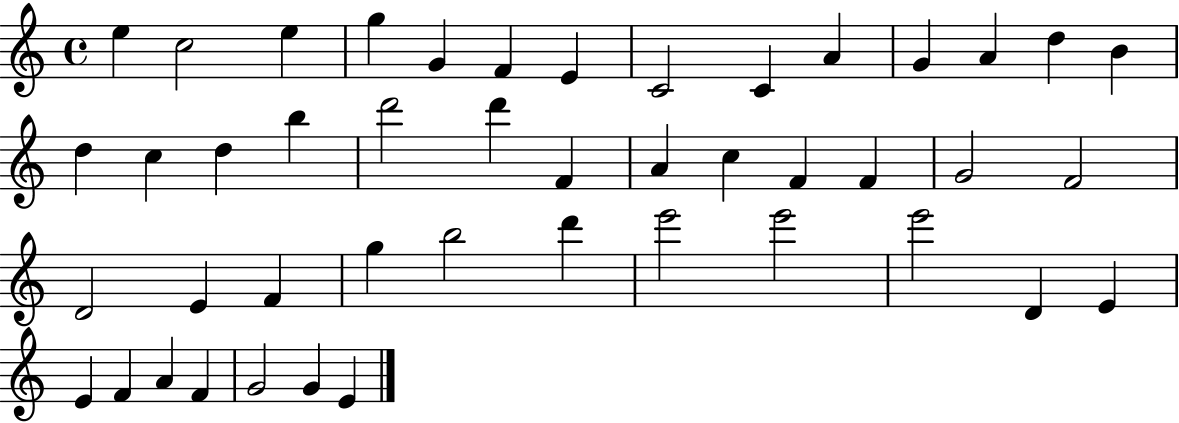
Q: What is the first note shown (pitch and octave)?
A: E5